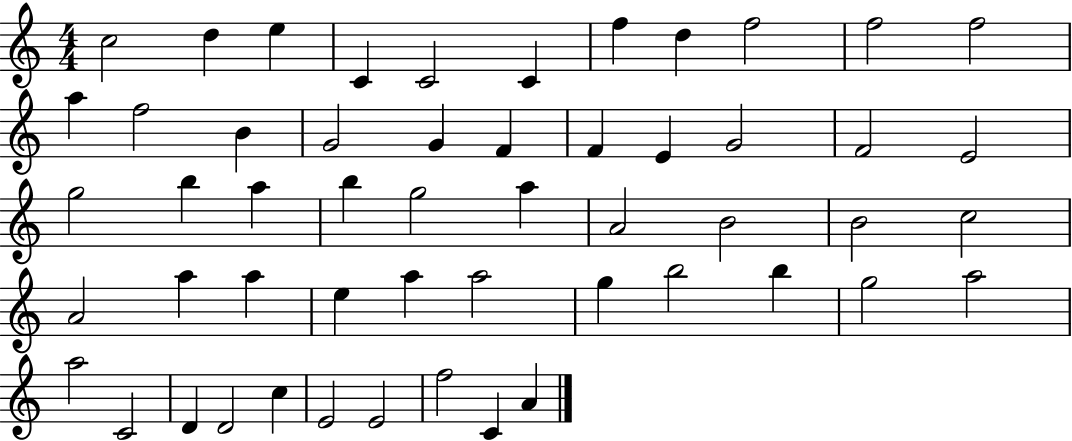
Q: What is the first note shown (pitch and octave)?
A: C5